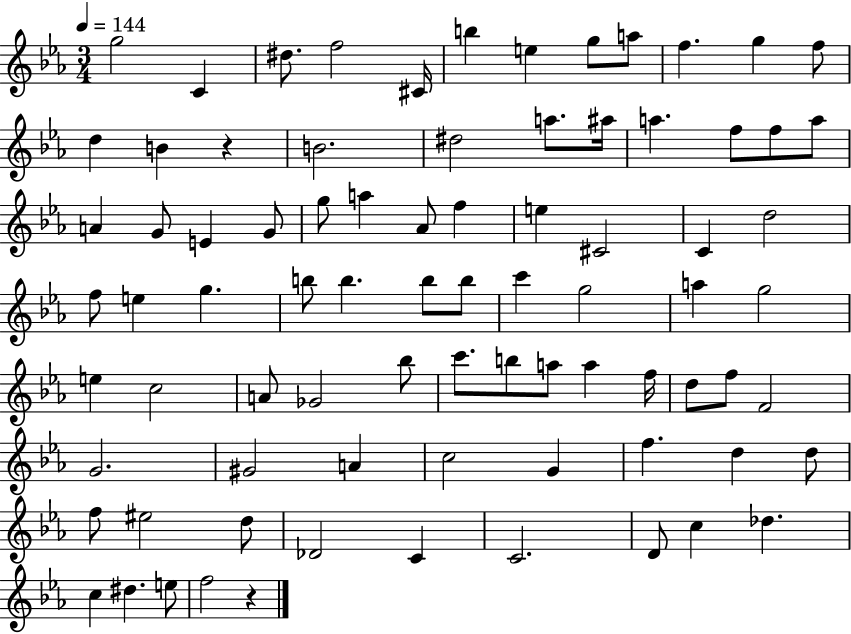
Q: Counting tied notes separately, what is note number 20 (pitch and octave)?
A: F5